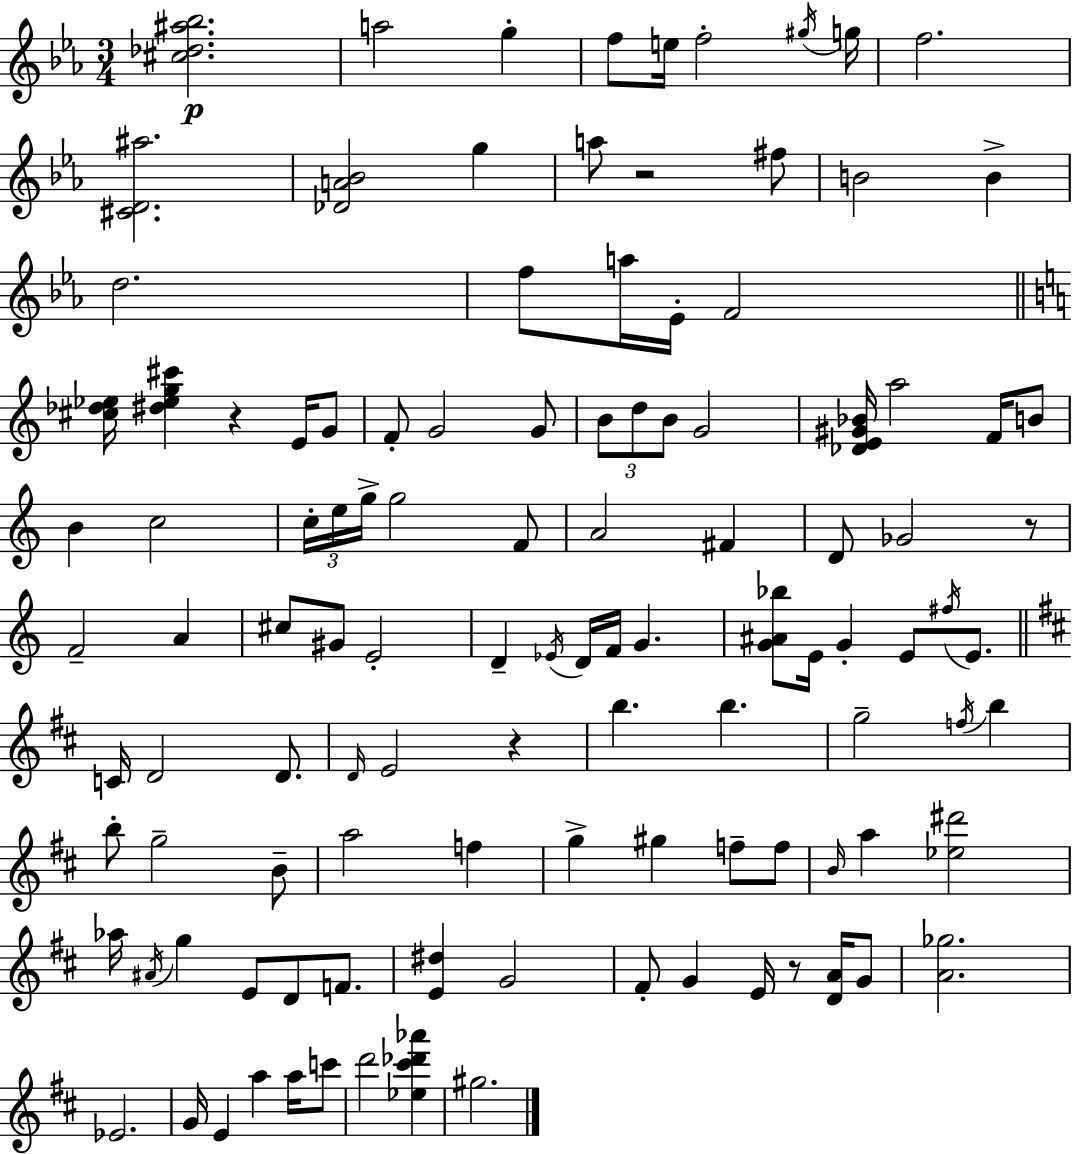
[C#5,Db5,A#5,Bb5]/h. A5/h G5/q F5/e E5/s F5/h {G#5/s} G5/s F5/h. [C#4,D4,A#5]/h. [Db4,A4,Bb4]/h G5/q A5/e R/h F#5/e B4/h B4/q D5/h. F5/e A5/s Eb4/s F4/h [C#5,Db5,Eb5]/s [D#5,Eb5,G5,C#6]/q R/q E4/s G4/e F4/e G4/h G4/e 3(B4/e D5/e B4/e) G4/h [Db4,E4,G#4,Bb4]/s A5/h F4/s B4/e B4/q C5/h 3(C5/s E5/s G5/s) G5/h F4/e A4/h F#4/q D4/e Gb4/h R/e F4/h A4/q C#5/e G#4/e E4/h D4/q {Eb4/s} D4/s F4/s G4/q. [G4,A#4,Bb5]/e E4/s G4/q E4/e {F#5/s} E4/e. C4/s D4/h D4/e. {D4/s} E4/h R/q B5/q. B5/q. G5/h {F5/s} B5/q B5/e G5/h B4/e A5/h F5/q G5/q G#5/q F5/e F5/e {B4/s} A5/q [Eb5,D#6]/h Ab5/s {A#4/s} G5/q E4/e D4/e F4/e. [E4,D#5]/q G4/h F#4/e G4/q E4/s R/e [D4,A4]/s G4/e [A4,Gb5]/h. Eb4/h. G4/s E4/q A5/q A5/s C6/e D6/h [Eb5,C#6,Db6,Ab6]/q G#5/h.